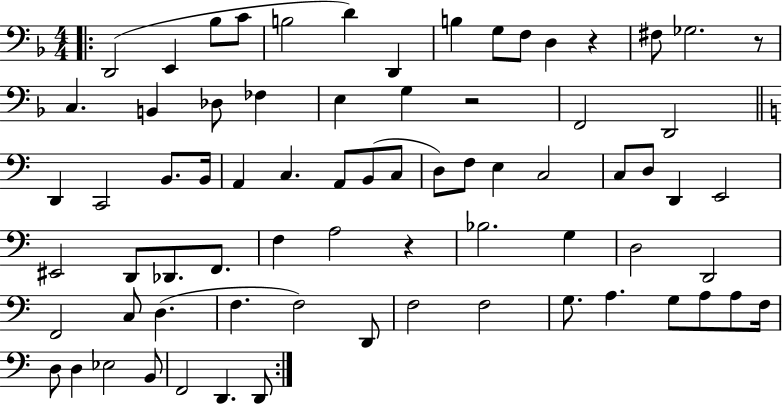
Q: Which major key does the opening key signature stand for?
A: F major